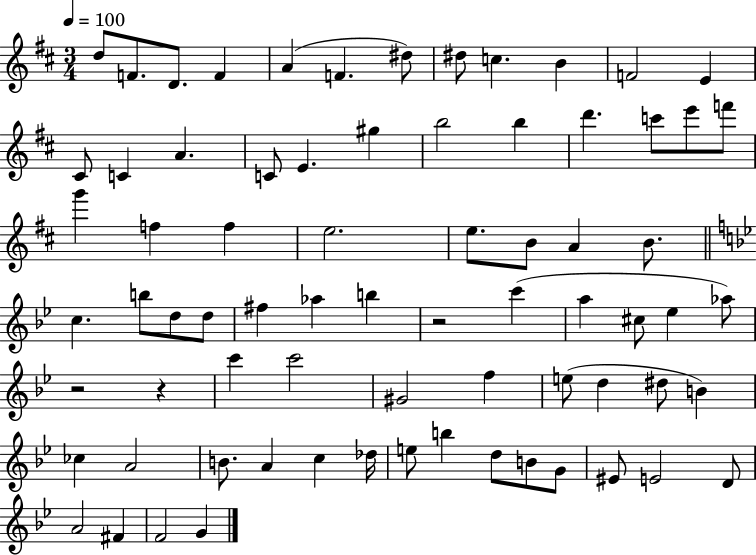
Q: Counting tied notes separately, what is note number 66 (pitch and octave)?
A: D4